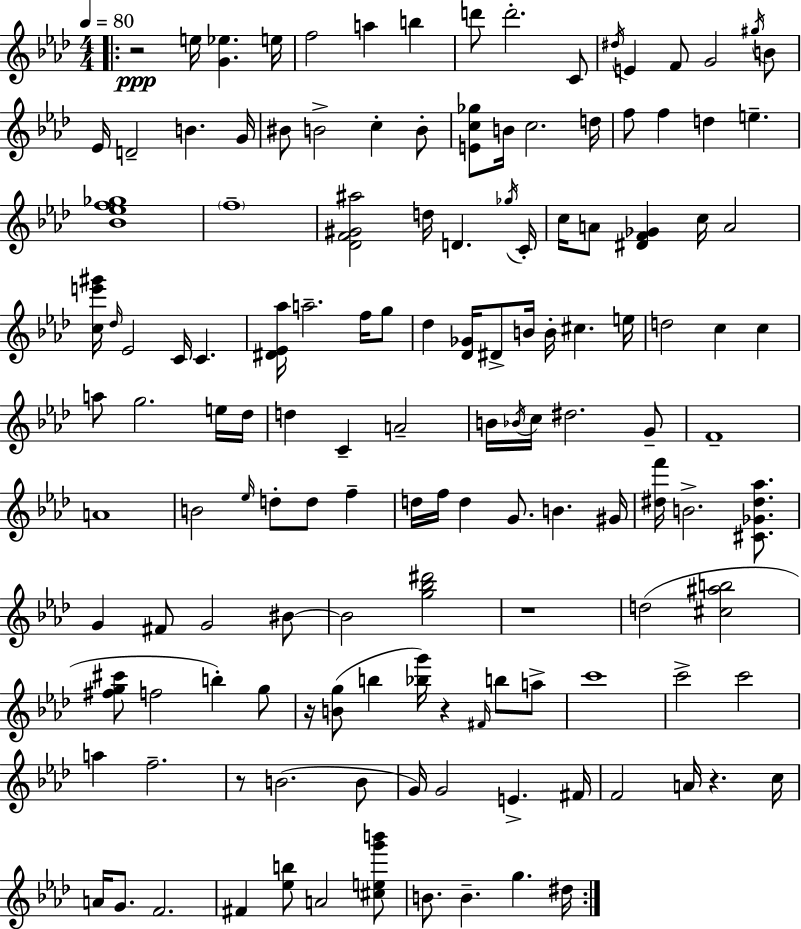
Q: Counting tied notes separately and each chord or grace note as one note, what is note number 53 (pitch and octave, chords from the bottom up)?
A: Db5